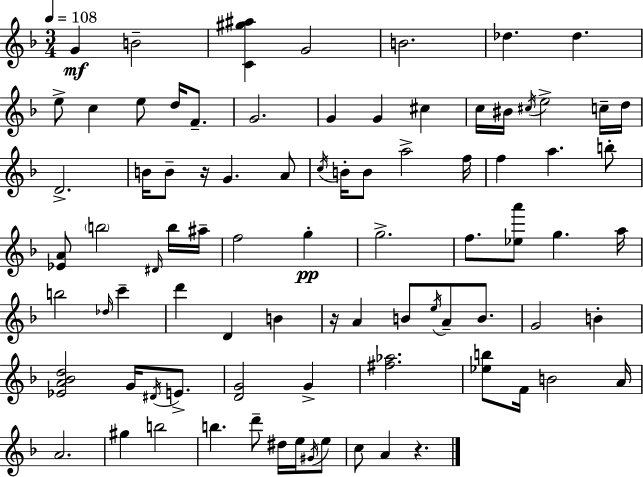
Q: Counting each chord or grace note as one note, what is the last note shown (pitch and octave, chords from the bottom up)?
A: A4